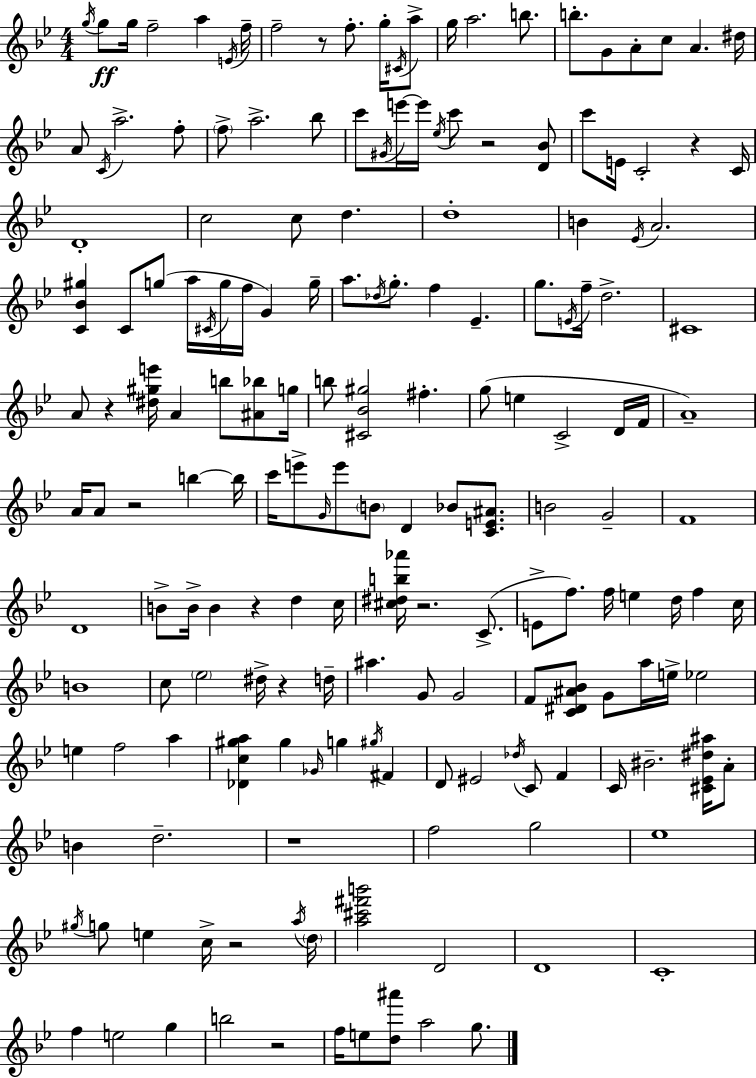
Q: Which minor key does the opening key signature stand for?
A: G minor